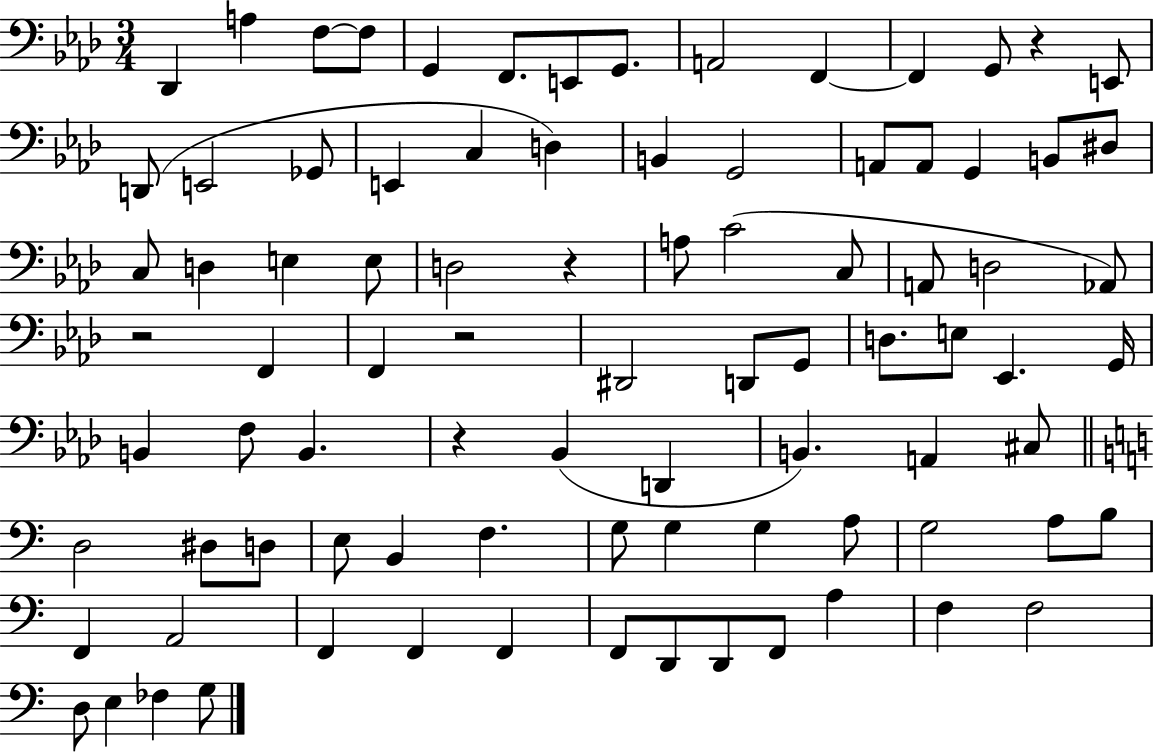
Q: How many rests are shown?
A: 5